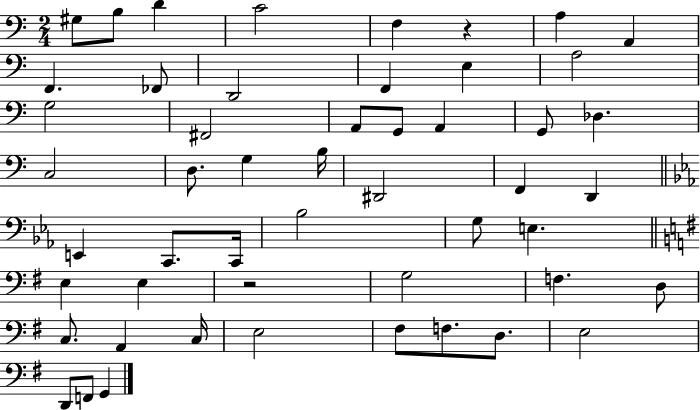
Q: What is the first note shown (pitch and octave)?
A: G#3